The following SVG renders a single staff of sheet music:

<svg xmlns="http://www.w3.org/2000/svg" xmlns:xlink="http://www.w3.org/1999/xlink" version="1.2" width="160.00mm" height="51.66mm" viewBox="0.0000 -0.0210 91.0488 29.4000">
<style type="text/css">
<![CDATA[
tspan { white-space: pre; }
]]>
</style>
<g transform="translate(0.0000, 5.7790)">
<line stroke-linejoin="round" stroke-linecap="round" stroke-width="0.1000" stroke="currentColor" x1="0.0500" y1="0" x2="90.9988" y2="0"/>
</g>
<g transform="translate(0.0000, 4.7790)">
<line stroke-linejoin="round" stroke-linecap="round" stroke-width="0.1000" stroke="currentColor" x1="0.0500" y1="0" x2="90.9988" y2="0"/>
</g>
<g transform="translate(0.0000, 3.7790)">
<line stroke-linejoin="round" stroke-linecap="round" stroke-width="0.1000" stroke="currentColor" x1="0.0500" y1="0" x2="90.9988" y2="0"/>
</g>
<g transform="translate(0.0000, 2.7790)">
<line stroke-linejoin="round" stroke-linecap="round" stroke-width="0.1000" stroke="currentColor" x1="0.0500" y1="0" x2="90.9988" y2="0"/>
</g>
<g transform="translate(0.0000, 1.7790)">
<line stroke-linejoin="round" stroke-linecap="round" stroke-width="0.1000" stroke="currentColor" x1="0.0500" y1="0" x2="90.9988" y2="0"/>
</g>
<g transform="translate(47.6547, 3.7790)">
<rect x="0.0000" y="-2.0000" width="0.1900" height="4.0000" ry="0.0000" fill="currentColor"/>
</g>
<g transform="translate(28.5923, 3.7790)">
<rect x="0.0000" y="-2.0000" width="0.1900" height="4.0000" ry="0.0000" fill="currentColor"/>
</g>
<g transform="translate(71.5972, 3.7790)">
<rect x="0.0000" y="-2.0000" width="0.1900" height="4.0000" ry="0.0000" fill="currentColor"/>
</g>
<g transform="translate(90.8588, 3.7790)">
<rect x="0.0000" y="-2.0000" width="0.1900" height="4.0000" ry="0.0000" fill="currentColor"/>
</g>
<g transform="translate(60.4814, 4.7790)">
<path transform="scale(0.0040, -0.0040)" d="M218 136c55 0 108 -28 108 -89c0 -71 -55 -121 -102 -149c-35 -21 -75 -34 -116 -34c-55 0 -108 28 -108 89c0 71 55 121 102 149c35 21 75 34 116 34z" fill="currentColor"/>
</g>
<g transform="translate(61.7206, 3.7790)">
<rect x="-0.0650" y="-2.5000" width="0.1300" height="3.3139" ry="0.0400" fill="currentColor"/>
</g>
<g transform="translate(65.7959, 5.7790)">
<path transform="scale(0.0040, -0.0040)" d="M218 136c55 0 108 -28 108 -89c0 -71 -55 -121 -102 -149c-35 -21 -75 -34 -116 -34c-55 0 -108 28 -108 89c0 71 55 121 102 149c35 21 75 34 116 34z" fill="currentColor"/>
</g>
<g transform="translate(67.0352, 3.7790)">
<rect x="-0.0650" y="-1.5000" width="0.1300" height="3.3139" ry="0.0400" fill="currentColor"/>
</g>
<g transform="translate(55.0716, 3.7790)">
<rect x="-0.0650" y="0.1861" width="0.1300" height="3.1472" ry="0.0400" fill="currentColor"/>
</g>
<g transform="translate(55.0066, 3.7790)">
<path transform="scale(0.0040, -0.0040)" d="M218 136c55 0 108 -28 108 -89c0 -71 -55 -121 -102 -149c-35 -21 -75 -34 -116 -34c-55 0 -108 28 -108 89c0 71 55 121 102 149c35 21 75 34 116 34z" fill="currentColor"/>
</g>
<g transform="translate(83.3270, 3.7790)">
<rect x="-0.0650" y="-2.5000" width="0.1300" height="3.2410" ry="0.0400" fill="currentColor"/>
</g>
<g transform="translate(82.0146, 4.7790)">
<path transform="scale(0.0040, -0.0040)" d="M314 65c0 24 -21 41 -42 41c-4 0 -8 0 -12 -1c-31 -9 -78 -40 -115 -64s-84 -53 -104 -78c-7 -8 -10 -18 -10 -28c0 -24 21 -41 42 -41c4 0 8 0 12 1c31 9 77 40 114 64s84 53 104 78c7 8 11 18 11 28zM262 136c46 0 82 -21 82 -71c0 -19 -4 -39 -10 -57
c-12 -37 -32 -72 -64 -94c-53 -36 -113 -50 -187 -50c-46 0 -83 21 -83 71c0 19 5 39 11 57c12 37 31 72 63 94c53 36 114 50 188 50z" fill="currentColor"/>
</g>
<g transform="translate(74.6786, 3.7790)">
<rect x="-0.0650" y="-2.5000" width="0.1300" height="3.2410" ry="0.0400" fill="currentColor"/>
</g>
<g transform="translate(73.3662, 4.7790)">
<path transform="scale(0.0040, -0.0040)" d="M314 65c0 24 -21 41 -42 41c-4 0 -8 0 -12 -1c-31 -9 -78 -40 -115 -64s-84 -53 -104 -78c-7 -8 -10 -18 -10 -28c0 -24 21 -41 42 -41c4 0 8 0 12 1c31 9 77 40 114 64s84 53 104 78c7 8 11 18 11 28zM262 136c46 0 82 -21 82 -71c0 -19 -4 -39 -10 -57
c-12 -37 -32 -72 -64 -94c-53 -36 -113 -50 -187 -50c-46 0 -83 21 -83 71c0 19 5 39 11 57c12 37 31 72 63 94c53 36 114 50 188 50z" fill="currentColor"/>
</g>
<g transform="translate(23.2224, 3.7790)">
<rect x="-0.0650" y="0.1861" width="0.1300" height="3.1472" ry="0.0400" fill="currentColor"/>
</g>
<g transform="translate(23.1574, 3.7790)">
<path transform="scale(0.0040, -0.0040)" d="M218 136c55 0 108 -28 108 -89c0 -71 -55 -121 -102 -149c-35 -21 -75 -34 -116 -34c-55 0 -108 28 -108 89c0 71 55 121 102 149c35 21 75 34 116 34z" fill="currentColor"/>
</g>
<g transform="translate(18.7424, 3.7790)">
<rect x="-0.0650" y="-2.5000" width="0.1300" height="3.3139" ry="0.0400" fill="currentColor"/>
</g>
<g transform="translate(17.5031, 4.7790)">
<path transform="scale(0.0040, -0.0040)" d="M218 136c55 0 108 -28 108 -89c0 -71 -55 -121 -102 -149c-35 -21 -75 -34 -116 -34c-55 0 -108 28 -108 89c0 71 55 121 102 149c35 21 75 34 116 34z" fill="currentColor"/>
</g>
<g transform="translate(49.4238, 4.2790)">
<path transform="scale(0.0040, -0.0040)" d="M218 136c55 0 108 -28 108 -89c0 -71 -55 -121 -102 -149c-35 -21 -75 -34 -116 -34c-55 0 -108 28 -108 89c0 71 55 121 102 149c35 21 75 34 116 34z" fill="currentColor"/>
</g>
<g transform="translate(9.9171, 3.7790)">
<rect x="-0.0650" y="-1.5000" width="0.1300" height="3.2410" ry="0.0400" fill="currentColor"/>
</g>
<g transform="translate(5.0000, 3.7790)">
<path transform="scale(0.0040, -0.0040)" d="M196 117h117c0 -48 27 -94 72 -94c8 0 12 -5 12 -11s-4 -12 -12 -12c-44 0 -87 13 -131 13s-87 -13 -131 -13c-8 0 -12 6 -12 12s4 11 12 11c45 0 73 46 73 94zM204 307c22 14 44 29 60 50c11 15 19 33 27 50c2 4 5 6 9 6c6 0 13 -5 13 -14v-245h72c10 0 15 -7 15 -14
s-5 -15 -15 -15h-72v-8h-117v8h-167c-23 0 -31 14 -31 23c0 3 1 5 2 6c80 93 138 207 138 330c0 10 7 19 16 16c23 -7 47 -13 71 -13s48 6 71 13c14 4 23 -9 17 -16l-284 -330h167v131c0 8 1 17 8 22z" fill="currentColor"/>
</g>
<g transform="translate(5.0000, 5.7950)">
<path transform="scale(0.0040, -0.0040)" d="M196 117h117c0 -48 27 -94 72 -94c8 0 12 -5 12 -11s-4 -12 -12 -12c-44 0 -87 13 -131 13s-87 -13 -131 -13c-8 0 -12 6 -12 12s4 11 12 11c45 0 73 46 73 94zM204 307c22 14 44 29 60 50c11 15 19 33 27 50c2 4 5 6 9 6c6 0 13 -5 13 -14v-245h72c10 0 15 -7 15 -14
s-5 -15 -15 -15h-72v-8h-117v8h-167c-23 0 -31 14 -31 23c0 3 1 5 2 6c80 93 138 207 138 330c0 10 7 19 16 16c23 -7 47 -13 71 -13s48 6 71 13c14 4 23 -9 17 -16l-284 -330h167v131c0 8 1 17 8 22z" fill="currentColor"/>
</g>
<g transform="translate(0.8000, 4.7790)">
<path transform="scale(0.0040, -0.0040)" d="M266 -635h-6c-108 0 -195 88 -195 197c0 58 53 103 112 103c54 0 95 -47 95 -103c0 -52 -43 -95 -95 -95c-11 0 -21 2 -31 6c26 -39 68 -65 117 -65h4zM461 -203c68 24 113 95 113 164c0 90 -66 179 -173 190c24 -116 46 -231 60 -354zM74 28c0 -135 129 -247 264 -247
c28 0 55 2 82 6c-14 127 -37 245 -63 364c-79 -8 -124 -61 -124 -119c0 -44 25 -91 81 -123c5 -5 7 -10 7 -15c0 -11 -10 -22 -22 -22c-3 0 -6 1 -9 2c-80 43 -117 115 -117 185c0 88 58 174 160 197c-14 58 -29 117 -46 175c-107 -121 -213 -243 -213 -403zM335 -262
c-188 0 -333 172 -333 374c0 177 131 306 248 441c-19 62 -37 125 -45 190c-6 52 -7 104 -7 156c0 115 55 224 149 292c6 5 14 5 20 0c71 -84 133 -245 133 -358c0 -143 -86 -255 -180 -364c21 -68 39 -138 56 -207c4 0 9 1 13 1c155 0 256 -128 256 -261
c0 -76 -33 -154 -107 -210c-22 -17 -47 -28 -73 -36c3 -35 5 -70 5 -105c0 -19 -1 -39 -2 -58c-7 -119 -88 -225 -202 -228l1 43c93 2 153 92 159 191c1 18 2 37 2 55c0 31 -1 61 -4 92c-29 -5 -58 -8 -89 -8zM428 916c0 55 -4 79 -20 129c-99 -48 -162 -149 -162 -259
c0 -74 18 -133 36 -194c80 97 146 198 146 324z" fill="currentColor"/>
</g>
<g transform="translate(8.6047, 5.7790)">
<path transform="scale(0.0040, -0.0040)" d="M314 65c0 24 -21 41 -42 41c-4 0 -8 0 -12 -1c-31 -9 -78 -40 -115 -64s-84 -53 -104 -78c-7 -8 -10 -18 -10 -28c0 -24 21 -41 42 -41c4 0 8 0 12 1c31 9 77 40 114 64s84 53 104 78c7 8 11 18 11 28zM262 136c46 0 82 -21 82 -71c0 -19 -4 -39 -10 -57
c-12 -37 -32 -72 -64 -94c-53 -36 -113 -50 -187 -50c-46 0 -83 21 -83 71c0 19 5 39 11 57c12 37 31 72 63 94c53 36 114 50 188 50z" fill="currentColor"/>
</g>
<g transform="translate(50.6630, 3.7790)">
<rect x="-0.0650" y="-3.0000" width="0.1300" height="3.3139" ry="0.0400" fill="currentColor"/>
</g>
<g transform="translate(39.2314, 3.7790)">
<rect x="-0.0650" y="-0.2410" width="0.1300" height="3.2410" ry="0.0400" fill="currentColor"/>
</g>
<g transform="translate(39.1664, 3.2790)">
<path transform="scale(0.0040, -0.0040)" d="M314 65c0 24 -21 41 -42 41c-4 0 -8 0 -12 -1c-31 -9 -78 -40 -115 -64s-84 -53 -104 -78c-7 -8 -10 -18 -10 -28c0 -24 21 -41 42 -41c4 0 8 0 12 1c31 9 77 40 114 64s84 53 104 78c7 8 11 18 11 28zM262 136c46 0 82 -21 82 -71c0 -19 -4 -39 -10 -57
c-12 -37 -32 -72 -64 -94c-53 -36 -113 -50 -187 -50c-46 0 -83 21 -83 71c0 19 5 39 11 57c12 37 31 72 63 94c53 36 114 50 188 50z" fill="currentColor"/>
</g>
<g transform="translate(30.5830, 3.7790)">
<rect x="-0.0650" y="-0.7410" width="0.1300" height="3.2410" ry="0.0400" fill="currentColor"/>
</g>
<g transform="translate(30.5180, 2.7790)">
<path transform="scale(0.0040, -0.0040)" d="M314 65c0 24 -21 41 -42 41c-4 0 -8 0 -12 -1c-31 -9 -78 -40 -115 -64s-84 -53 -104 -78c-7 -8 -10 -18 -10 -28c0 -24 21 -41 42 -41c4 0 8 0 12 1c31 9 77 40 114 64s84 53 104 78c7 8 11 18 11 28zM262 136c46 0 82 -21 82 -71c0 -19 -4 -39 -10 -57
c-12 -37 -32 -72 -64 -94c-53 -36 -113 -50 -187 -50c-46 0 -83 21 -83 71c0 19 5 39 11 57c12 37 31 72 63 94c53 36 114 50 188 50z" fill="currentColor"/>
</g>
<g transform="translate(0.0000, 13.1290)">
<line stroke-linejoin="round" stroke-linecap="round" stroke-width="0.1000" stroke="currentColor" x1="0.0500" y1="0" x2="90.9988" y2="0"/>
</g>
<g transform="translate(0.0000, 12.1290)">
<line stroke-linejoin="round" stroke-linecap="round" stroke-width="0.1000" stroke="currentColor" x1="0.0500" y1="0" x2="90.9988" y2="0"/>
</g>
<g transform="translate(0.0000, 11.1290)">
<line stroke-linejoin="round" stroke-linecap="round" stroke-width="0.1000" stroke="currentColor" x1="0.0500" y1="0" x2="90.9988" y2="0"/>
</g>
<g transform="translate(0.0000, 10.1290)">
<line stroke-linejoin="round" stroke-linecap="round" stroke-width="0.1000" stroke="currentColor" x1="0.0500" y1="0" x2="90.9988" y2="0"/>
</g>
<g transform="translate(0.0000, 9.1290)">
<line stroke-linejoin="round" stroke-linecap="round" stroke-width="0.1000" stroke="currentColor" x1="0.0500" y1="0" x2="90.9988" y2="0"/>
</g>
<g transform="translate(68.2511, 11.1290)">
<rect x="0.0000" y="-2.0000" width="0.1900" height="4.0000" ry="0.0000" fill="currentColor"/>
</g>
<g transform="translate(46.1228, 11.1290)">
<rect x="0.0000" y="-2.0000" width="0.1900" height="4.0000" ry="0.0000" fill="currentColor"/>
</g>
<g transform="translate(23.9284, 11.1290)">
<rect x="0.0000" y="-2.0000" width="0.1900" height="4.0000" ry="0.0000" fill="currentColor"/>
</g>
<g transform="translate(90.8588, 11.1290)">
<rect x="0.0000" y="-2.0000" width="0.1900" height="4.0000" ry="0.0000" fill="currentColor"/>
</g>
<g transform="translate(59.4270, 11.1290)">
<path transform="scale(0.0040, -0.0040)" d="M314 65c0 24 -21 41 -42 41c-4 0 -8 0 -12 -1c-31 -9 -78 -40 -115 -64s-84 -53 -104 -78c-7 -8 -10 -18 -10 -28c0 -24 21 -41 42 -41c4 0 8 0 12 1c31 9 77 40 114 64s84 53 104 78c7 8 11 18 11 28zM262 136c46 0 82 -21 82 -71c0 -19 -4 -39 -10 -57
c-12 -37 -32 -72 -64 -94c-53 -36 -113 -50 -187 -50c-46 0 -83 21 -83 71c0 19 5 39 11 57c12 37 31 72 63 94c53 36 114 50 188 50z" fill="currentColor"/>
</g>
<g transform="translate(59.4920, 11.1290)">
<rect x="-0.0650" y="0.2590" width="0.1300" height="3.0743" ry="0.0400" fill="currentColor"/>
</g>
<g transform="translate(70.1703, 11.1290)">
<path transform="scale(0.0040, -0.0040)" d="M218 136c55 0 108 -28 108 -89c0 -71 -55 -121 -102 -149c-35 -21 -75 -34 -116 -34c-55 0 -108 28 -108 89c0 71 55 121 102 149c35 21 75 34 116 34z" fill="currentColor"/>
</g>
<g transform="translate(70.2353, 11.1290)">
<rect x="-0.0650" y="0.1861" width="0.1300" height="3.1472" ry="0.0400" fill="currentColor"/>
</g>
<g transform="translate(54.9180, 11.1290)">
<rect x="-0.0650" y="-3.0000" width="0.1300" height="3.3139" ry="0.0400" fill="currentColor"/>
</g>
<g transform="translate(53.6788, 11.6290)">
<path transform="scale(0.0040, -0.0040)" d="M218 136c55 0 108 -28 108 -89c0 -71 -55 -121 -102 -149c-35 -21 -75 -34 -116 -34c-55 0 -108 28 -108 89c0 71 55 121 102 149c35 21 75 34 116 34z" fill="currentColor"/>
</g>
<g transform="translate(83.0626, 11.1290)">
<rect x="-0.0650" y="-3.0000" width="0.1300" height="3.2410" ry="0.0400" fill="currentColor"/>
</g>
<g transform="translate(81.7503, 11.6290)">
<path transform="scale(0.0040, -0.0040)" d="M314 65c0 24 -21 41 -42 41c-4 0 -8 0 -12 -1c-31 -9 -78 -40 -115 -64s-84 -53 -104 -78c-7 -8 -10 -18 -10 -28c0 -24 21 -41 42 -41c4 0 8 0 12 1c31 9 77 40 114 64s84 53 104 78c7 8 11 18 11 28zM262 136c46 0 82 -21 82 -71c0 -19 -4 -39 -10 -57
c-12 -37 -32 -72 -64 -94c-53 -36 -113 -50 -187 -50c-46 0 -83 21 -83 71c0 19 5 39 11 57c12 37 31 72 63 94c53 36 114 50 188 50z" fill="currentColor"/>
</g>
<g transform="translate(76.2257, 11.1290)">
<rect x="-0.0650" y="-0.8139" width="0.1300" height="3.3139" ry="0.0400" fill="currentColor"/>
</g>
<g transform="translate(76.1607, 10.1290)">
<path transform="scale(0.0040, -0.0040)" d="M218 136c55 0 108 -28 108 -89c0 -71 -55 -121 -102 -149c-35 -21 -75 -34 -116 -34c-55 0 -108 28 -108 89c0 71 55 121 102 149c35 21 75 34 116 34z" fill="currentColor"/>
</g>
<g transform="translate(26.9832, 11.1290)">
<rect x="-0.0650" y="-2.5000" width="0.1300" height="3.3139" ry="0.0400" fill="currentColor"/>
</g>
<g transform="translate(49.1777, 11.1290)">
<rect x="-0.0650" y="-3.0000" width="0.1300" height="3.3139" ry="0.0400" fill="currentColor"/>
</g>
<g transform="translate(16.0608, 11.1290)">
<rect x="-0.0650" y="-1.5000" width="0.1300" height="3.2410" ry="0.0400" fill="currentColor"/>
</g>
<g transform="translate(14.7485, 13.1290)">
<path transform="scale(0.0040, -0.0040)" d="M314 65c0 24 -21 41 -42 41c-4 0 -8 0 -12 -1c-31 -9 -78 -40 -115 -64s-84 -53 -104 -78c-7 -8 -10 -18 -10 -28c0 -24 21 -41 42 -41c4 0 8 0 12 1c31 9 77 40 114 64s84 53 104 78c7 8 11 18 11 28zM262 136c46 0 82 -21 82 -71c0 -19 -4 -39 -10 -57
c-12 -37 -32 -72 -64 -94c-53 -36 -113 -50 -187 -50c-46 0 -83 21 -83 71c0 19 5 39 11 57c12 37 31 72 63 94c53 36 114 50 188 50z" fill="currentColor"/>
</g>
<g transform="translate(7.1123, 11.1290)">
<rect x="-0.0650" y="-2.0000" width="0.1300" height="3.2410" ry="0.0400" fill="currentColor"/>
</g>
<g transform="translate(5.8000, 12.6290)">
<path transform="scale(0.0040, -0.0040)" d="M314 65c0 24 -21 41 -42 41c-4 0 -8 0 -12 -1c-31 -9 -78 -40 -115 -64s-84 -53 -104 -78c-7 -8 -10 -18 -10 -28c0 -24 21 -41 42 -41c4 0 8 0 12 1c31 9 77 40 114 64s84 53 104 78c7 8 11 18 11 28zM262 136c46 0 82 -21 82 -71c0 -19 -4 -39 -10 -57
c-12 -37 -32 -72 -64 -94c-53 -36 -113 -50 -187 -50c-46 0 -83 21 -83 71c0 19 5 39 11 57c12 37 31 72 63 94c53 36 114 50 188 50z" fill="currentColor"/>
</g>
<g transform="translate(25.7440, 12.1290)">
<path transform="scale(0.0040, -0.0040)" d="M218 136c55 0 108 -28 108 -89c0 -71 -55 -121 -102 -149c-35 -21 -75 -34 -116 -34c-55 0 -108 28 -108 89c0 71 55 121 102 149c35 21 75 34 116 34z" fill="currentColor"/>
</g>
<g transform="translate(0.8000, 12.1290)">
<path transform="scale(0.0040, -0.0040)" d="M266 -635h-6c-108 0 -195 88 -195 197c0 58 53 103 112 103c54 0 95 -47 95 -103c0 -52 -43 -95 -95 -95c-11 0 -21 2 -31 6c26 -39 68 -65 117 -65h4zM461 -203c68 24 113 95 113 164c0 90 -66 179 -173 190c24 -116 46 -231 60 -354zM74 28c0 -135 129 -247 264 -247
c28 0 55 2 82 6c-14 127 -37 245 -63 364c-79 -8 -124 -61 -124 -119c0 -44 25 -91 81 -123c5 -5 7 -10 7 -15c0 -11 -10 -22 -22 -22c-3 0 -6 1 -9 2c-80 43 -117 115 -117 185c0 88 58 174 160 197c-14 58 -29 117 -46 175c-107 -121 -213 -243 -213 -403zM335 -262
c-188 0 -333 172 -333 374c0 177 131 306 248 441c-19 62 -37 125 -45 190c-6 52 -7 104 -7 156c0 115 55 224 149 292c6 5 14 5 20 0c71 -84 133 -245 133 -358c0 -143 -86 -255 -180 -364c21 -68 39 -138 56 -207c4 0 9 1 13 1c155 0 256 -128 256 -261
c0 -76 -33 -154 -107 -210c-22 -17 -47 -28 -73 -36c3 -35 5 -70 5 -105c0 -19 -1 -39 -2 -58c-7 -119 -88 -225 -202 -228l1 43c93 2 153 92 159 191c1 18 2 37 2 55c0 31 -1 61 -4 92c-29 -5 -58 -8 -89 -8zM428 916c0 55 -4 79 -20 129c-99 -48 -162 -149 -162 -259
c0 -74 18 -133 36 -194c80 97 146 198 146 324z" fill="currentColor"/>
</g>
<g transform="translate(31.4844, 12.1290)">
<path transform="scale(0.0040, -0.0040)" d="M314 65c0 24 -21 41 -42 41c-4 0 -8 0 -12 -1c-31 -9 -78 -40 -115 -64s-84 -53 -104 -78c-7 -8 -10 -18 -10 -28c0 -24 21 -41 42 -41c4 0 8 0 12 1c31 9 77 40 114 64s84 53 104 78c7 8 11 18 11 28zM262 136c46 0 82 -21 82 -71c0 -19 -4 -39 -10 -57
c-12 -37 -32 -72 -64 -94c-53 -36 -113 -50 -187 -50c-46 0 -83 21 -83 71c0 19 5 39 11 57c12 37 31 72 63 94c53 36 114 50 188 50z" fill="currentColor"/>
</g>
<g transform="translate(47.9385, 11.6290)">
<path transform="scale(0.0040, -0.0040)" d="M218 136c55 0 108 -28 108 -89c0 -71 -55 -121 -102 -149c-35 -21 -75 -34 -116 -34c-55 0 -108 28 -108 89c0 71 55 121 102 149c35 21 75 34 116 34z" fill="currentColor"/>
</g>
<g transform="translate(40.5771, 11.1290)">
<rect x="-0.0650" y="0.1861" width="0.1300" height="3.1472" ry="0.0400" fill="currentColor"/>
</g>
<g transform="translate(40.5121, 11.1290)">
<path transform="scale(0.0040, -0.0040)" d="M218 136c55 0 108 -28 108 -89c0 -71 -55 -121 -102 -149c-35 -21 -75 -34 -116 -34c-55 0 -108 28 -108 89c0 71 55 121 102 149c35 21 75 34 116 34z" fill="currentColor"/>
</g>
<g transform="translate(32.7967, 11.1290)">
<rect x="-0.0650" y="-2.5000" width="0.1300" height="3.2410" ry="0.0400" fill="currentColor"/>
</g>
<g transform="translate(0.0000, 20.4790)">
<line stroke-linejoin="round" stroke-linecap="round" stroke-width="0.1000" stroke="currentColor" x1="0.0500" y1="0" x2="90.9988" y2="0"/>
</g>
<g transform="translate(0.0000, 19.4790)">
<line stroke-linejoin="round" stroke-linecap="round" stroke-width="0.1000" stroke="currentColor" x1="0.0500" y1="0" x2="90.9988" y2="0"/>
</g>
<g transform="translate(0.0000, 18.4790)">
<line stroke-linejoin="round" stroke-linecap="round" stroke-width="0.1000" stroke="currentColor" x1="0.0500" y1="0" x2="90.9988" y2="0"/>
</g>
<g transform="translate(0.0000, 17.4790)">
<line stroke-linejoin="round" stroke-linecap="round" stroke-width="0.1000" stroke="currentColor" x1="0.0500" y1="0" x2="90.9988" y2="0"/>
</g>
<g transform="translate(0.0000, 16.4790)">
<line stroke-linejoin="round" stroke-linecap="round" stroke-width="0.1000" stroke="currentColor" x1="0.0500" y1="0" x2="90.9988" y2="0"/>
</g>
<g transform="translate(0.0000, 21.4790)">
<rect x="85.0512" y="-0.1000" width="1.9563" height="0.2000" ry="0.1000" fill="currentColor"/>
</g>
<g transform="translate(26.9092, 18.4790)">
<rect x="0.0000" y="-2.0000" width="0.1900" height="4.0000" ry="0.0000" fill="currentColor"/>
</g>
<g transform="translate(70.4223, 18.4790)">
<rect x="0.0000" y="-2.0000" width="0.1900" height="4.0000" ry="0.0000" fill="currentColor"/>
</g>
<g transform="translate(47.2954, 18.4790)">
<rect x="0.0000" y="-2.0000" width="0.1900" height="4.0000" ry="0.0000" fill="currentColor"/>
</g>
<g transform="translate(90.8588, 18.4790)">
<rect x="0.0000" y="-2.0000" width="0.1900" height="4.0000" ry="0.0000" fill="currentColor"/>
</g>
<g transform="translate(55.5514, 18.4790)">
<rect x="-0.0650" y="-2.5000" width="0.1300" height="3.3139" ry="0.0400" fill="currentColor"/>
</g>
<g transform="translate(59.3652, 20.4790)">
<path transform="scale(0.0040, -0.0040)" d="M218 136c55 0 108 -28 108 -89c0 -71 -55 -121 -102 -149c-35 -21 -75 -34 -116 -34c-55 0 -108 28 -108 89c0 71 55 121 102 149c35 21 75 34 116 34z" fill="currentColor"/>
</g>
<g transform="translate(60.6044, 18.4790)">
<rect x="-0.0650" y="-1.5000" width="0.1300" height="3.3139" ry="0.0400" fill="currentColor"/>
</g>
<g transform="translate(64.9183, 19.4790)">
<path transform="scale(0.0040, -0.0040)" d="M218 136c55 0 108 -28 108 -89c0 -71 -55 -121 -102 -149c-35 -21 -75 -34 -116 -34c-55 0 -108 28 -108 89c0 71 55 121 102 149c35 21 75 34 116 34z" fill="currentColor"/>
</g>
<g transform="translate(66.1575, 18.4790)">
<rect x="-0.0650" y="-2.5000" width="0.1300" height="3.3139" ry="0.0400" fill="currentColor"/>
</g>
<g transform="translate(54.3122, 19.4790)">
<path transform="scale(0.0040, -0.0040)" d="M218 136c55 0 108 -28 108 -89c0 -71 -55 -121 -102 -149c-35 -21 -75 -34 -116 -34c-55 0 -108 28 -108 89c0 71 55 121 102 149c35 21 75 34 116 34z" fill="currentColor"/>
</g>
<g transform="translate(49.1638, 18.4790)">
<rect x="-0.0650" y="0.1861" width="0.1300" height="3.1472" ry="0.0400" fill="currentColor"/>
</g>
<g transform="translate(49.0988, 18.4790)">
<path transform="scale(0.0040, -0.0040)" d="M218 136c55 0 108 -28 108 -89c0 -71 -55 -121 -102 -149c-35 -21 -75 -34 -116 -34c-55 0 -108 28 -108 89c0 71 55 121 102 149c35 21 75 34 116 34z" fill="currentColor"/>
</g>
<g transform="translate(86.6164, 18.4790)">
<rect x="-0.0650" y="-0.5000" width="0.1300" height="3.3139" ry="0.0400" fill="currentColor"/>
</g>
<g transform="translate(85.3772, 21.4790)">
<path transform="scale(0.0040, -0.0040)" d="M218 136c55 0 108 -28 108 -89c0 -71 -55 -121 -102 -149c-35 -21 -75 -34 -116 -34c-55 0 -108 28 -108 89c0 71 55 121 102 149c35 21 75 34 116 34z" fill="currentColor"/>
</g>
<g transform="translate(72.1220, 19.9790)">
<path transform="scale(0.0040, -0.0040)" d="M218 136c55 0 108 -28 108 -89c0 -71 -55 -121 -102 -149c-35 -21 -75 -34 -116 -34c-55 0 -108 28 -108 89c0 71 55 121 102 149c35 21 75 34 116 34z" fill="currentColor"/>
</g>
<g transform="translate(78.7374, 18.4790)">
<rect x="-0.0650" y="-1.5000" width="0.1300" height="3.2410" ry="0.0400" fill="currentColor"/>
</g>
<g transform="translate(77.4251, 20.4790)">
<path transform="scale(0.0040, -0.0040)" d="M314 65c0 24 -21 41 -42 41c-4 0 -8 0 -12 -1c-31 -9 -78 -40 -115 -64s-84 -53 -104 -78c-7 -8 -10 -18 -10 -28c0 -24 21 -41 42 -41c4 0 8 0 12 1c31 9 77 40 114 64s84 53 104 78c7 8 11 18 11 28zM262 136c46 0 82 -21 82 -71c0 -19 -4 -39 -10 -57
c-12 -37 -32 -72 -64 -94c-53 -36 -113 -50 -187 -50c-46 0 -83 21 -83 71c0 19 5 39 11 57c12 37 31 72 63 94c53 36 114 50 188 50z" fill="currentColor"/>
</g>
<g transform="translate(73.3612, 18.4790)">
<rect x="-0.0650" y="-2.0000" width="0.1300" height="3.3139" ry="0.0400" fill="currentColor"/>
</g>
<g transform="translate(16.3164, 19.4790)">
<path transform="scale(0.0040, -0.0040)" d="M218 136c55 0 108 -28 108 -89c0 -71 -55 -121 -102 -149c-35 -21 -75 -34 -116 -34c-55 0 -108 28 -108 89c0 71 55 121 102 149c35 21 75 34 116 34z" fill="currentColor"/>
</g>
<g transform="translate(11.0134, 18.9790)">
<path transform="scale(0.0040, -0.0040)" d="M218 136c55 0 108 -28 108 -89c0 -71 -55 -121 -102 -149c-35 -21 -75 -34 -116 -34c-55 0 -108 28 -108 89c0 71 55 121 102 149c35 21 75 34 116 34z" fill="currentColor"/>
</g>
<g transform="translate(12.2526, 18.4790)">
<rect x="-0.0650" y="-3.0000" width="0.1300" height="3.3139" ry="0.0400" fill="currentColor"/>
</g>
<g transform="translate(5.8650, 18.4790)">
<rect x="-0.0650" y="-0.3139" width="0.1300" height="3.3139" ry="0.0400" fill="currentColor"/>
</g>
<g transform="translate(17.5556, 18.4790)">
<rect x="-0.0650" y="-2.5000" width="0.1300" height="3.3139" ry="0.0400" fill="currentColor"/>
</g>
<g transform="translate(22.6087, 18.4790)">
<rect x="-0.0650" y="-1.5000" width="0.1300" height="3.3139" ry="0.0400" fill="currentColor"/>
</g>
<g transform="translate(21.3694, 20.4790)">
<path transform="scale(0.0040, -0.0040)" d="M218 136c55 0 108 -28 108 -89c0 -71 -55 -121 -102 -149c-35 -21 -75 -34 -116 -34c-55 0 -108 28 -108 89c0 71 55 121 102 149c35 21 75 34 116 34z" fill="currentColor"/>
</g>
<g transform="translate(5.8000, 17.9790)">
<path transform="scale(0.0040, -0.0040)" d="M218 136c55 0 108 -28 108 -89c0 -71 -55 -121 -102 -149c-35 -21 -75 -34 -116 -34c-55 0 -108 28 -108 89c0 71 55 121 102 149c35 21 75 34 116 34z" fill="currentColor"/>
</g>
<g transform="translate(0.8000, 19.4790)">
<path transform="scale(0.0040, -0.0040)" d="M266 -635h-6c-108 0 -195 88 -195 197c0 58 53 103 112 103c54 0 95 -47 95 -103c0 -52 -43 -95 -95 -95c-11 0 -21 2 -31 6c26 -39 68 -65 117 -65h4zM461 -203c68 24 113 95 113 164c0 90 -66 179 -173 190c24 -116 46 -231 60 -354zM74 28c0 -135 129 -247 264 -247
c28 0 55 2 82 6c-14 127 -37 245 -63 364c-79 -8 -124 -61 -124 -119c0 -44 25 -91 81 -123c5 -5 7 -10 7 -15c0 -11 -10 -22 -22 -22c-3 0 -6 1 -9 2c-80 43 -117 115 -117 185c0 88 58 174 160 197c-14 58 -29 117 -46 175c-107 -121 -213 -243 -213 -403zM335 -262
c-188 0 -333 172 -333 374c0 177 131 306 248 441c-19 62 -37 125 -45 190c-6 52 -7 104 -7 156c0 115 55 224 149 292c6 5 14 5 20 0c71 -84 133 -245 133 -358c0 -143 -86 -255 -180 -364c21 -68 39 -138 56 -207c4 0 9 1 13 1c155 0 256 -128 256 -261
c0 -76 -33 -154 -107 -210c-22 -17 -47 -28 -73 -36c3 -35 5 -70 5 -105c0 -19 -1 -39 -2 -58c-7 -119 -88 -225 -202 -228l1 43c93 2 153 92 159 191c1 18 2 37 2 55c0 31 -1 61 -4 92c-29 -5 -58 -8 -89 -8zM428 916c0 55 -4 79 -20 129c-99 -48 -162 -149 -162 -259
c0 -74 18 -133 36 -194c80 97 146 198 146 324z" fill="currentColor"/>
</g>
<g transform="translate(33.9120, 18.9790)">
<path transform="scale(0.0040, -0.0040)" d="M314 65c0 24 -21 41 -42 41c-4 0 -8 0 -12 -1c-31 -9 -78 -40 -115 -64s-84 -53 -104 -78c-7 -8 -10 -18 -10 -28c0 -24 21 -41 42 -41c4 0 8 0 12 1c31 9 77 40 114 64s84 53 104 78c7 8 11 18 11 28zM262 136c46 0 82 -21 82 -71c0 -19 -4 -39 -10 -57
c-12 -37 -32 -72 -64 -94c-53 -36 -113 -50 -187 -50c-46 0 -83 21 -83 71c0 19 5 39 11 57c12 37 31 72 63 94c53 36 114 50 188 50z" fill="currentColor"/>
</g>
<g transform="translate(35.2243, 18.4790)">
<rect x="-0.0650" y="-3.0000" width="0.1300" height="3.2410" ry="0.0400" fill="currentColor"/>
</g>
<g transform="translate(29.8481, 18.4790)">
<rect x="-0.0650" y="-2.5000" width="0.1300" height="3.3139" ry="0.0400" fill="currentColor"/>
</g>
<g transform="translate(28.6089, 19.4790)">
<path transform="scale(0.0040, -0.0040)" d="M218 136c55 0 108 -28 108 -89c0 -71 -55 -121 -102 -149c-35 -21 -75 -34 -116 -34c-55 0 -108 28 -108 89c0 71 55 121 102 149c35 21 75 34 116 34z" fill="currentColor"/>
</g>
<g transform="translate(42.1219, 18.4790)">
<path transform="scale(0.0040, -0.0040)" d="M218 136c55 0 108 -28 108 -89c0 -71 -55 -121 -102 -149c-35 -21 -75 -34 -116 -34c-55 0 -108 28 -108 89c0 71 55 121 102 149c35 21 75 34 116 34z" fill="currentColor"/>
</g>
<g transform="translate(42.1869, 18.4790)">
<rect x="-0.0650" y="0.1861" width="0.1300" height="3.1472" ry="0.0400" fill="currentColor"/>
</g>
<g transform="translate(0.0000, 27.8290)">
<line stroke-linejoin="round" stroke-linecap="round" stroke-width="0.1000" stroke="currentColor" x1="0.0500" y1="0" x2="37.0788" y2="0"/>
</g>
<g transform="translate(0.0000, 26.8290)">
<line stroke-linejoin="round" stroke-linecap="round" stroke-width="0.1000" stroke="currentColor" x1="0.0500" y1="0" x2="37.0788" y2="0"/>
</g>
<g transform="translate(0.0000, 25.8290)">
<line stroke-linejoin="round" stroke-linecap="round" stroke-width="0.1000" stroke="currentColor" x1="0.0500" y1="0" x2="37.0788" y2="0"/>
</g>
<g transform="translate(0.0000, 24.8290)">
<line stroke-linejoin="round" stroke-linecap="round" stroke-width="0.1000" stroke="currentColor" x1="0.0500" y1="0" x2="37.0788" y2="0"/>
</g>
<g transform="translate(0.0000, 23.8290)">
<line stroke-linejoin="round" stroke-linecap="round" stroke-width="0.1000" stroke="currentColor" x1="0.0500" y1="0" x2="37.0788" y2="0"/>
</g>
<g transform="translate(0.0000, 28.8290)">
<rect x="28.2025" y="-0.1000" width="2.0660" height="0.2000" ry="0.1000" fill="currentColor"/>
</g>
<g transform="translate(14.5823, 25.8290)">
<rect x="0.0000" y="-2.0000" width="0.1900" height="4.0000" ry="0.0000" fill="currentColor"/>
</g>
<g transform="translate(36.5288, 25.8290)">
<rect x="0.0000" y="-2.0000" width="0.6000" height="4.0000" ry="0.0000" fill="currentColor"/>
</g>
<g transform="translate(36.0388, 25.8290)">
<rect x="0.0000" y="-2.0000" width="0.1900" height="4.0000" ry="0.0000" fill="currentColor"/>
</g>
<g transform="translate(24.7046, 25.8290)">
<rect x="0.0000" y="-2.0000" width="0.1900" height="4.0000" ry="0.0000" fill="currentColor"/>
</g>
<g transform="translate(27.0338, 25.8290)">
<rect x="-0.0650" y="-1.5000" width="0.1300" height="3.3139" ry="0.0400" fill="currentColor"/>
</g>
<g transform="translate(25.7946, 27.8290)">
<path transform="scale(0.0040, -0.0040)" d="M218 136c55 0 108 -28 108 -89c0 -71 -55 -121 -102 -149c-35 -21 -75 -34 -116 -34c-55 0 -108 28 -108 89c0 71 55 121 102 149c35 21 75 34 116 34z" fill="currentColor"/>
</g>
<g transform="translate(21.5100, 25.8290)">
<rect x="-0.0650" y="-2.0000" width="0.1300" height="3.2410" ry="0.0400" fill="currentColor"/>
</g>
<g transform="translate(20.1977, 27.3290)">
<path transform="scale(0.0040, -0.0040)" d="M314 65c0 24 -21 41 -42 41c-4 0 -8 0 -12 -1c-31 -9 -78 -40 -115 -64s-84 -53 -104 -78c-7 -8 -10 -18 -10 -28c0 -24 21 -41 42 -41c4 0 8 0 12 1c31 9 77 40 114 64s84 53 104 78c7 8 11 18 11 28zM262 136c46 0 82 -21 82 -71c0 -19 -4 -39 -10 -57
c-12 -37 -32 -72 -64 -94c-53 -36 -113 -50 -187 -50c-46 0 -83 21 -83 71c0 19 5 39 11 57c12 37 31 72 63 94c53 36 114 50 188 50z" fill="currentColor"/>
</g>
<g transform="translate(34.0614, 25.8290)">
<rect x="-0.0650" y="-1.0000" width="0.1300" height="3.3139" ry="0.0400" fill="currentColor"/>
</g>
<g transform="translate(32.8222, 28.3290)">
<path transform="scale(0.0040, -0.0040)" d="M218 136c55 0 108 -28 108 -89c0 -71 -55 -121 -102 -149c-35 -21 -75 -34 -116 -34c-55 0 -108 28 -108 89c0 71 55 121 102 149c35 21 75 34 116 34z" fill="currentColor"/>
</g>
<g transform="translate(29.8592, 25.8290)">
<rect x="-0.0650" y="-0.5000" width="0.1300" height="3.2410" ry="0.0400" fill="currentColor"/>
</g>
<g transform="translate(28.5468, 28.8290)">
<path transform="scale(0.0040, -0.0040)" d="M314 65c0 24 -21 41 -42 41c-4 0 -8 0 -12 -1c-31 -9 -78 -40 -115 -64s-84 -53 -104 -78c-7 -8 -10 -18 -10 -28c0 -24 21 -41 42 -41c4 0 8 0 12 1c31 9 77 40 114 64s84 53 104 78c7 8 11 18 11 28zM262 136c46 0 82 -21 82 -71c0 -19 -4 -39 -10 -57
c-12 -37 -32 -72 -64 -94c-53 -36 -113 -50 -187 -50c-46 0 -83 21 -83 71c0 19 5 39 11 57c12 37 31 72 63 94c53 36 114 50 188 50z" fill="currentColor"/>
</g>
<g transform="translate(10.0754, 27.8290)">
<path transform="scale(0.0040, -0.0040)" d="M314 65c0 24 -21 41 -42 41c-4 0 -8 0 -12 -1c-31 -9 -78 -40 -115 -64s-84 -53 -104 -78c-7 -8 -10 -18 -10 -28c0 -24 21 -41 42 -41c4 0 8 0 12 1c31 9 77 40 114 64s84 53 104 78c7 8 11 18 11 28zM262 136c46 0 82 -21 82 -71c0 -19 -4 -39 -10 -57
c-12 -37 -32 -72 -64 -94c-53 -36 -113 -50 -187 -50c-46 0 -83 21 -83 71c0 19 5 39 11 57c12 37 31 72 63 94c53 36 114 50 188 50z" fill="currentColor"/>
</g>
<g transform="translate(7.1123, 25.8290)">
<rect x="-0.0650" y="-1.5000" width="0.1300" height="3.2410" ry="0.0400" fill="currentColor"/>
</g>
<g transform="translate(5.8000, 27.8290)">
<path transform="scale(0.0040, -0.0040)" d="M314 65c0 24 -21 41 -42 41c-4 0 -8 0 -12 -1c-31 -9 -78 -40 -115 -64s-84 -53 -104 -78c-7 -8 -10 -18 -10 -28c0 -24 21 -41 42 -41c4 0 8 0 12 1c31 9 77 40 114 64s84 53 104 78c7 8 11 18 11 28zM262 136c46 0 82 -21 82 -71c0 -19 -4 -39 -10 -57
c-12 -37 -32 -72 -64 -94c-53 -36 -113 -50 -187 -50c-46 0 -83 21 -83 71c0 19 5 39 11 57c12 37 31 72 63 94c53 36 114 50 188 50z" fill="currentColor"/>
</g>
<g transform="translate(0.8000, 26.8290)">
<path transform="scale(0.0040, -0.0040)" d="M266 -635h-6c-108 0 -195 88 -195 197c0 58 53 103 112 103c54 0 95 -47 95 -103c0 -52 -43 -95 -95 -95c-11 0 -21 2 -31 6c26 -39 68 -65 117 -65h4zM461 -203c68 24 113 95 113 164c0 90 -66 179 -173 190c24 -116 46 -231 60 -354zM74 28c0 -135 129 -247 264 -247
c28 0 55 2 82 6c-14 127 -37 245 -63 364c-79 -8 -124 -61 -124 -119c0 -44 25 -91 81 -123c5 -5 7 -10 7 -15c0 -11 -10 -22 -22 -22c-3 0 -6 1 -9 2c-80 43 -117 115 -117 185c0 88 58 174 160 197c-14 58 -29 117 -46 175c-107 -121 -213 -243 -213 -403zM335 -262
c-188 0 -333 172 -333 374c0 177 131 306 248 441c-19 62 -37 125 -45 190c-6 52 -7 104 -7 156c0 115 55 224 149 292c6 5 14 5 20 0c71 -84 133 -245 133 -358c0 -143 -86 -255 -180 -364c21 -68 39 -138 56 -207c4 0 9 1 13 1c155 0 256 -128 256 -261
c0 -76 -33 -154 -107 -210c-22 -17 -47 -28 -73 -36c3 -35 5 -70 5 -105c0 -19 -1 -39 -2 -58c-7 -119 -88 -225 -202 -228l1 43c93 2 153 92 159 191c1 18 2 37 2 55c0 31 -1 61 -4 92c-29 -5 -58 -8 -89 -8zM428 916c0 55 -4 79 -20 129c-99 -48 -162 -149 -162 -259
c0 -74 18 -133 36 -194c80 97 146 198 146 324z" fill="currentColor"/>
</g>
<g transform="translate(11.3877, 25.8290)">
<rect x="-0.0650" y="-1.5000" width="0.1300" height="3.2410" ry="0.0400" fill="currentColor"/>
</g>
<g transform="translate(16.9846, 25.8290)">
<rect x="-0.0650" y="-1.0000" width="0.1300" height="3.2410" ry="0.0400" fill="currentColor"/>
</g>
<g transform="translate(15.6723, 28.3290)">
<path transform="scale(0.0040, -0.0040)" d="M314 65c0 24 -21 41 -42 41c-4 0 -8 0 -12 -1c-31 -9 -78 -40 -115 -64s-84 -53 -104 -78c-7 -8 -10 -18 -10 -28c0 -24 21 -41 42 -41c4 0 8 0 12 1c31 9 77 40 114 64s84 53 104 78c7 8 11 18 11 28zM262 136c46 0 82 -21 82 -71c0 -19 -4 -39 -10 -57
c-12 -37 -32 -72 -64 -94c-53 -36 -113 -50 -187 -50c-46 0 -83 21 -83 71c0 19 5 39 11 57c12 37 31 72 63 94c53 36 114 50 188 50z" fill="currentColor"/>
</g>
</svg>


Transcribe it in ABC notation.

X:1
T:
M:4/4
L:1/8
K:C
E4 G2 B2 | d4 c4 | A2 B2 G2 E2 | G4 G4 |
F4 E4 | G2 G4 B2 | A2 A2 B4 | B2 d2 A4 |
c2 A2 G2 E2 | G2 A4 B2 | B2 G2 E2 G2 | F2 E4 C2 |
E4 E4 | D4 F4 | E2 C4 D2 |]